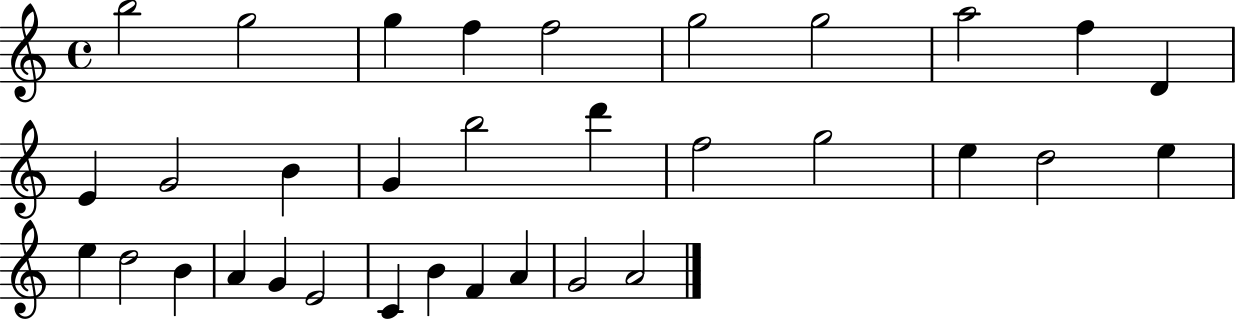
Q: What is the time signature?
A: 4/4